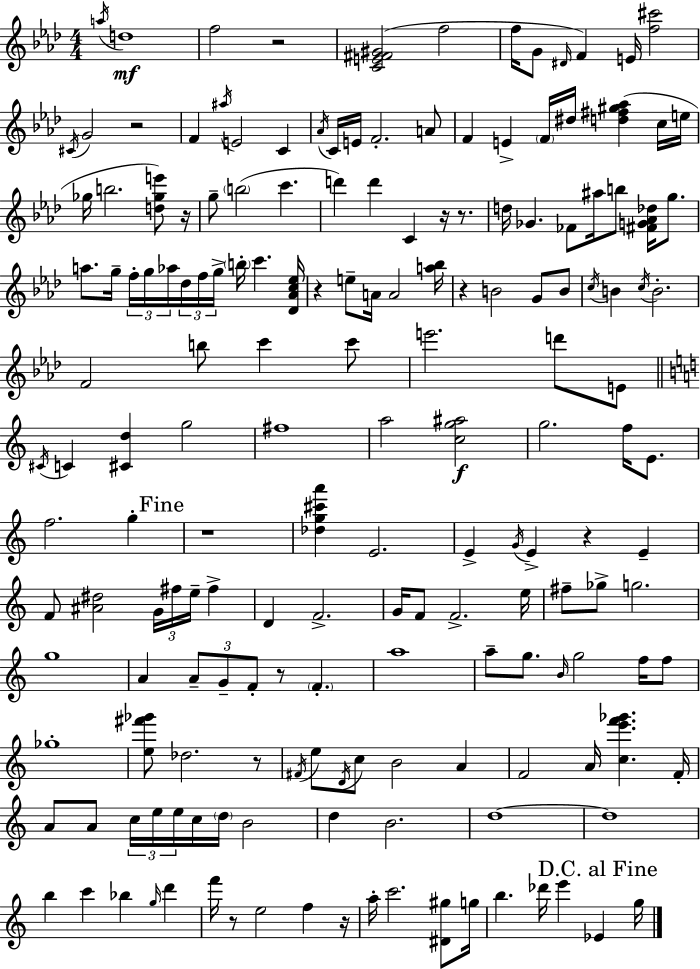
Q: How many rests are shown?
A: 13